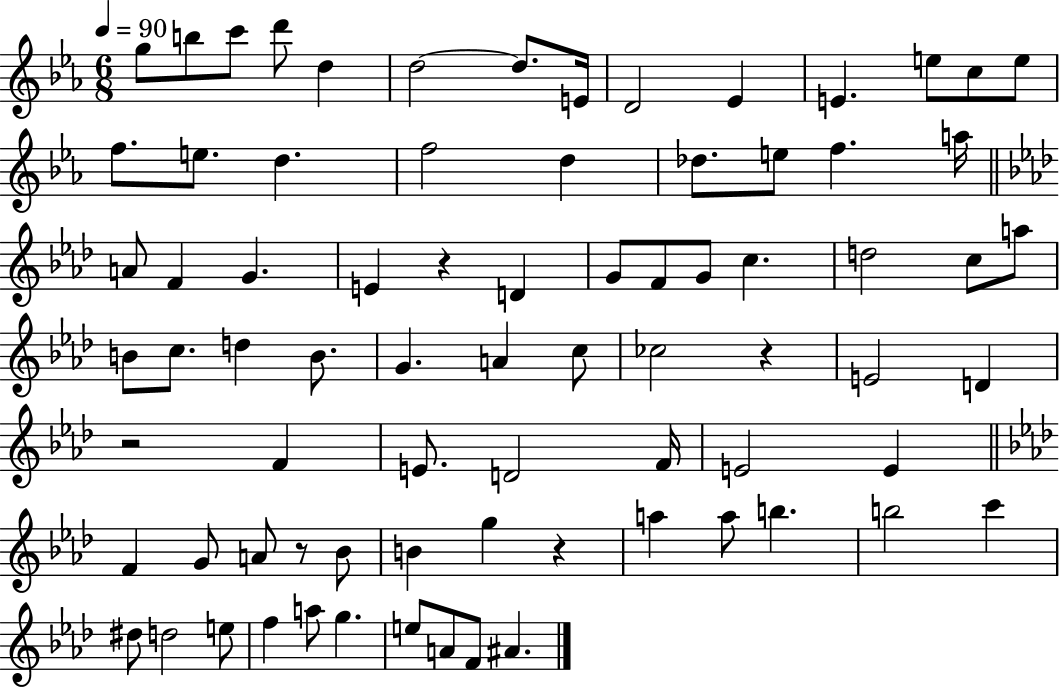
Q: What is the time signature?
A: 6/8